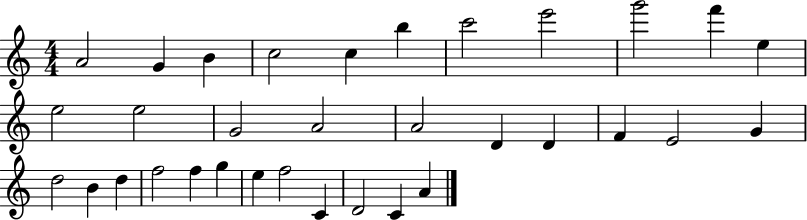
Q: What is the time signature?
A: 4/4